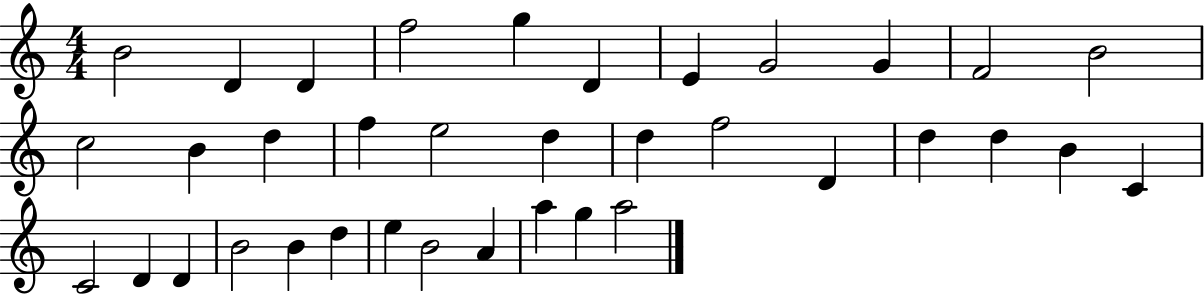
B4/h D4/q D4/q F5/h G5/q D4/q E4/q G4/h G4/q F4/h B4/h C5/h B4/q D5/q F5/q E5/h D5/q D5/q F5/h D4/q D5/q D5/q B4/q C4/q C4/h D4/q D4/q B4/h B4/q D5/q E5/q B4/h A4/q A5/q G5/q A5/h